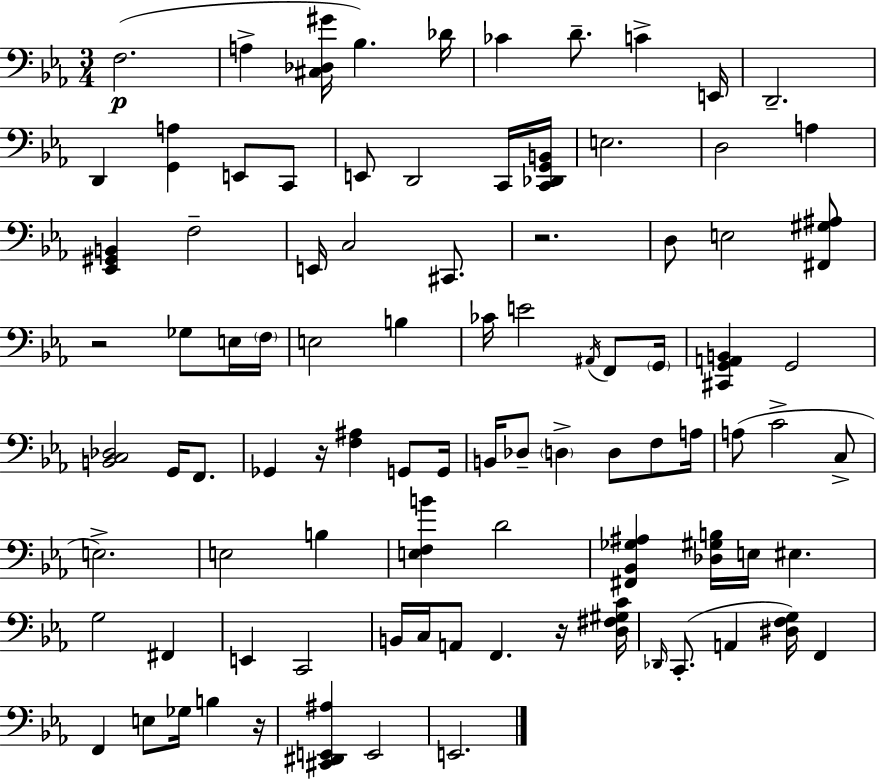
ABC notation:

X:1
T:
M:3/4
L:1/8
K:Cm clef=bass
(!p!F,6 | !accent!=A,2 [^C,_D,^G]/2 B,3) _D/2 | _C2 !tenuto!D3/2 !accent!=C2 =E,,/2 | !tenuto!D,,6 |
D,,2 [G,,=A,]2 =E,, C,, | =E,, D,,4 C,,/2 [C,,_D,,G,,=B,,]/2 | =E,6 | D,4 =A,2 |
[E,,^G,,=B,,]2 !tenuto!F,4 | =E,,/2 C,4 ^C,,3/2 | z6 | D, =E,4 [^F,,^G,^A,] |
z4 _G, =E,/2 F,/2 | =E,4 =B,2 | _C/2 =E4 {/^A,,/2} F,, G,,/2 | [^C,,G,,=A,,=B,,]2 G,,4 |
[=B,,C,_D,]4 G,,/2 F,,3/2 | _G,,2 z/2 [F,^A,]2 =G,, =G,,/2 | =B,,/2 !tenuto!_D, !accent!=D,2 =D, F, =A,/2 | (=A, !accent!C4 !accent!C, |
!accent!=E,6) | =E,4 =B,2 | [=E,F,=B]2 D4 | [^F,,B,,_G,^A,]2 [_D,^G,=B,]/2 =E,/2 ^E,3 |
G,4 ^F,,2 | =E,,2 C,,4 | =B,,/2 C,/2 =A,, F,,3 z/2 [D,^F,^G,C]/2 | {_D,,/2} (.C,,3/2 =A,,2 [^D,F,G,]/2) F,,2 |
F,,2 =E, _G,/2 =B,2 z/2 | [^C,,^D,,=E,,^A,]2 =E,,4 | =E,,6 |]